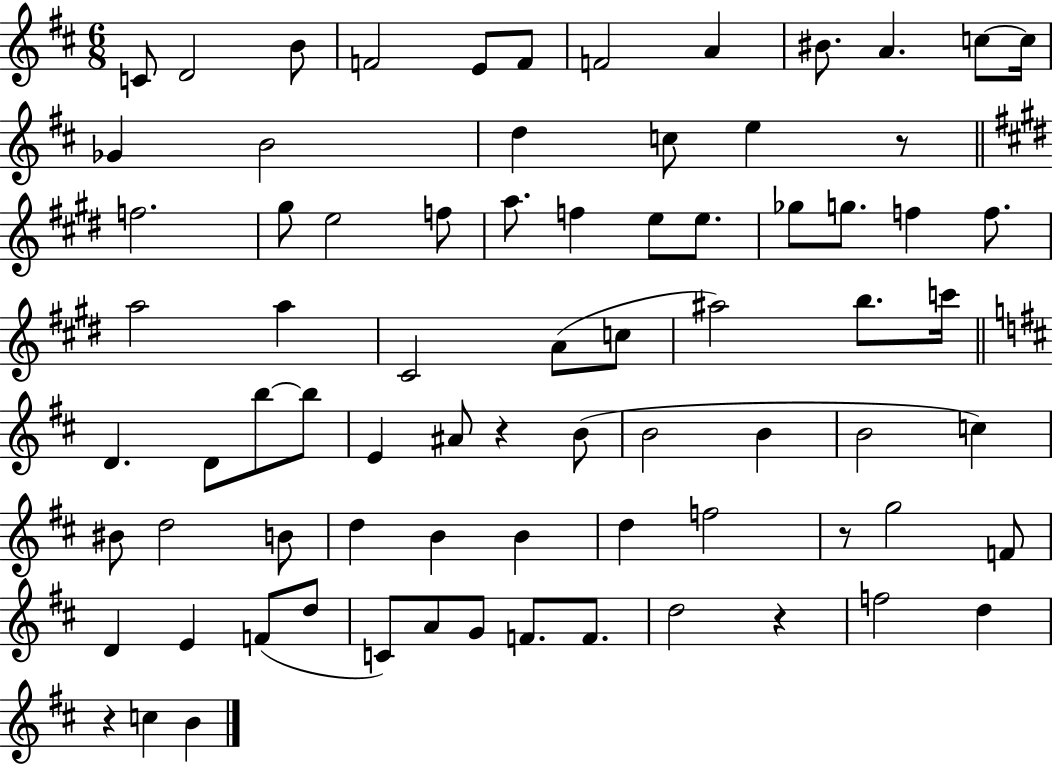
C4/e D4/h B4/e F4/h E4/e F4/e F4/h A4/q B#4/e. A4/q. C5/e C5/s Gb4/q B4/h D5/q C5/e E5/q R/e F5/h. G#5/e E5/h F5/e A5/e. F5/q E5/e E5/e. Gb5/e G5/e. F5/q F5/e. A5/h A5/q C#4/h A4/e C5/e A#5/h B5/e. C6/s D4/q. D4/e B5/e B5/e E4/q A#4/e R/q B4/e B4/h B4/q B4/h C5/q B#4/e D5/h B4/e D5/q B4/q B4/q D5/q F5/h R/e G5/h F4/e D4/q E4/q F4/e D5/e C4/e A4/e G4/e F4/e. F4/e. D5/h R/q F5/h D5/q R/q C5/q B4/q